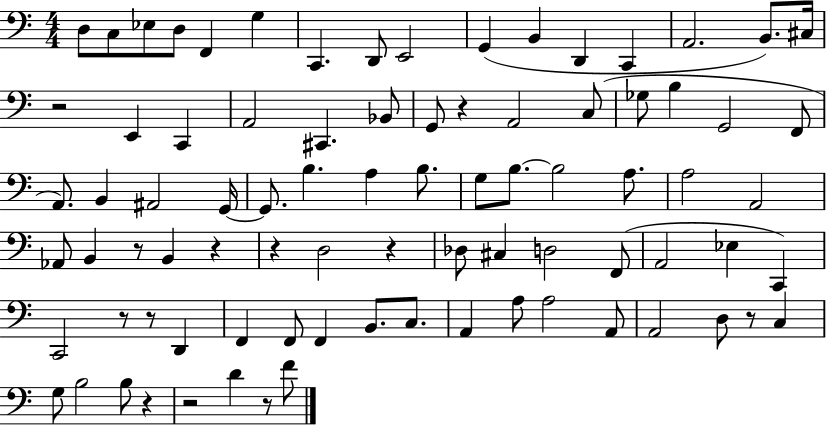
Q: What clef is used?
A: bass